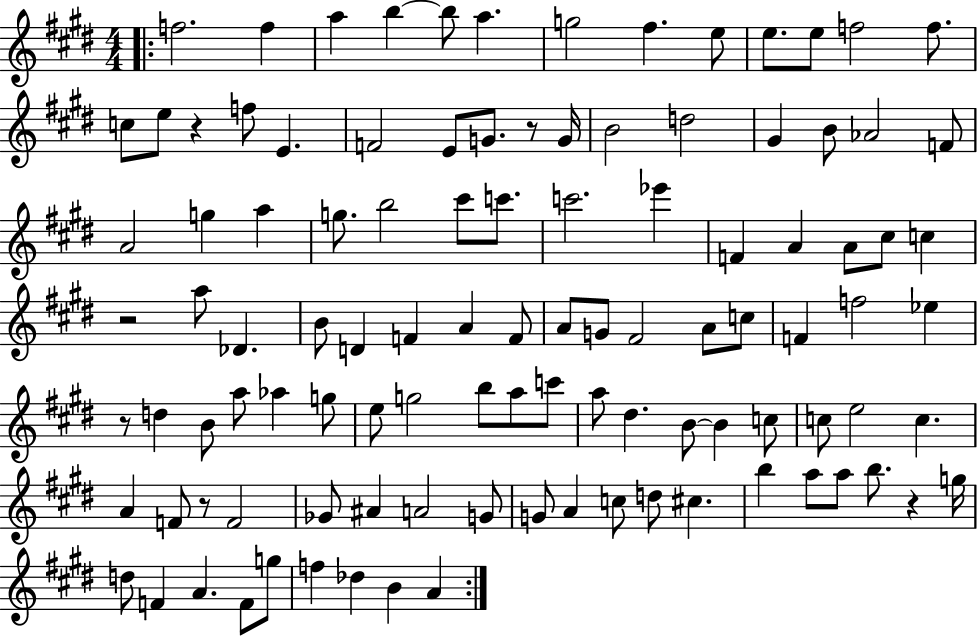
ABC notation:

X:1
T:
M:4/4
L:1/8
K:E
|: =f6 =f2 | a2 b2- b a3 | =g4 f3 e | e3/2 e =f4 =f3/2 |
=c e z2 =f E3 | =F4 E =G3/2 z =G/2 | B4 =d4 | G2 B _A4 =F |
A4 =g2 a2 | =g3/2 b4 c' =c'3/2 | =c'6 _e'2 | =F2 A2 A c =c2 |
z4 a _D3 | B =D2 =F2 A2 =F | A =G F4 A =c | =F2 =f4 _e2 |
z =d2 B a _a2 =g | e =g4 b a =c' | a d3 B- B2 =c | =c e4 =c3 |
A2 =F z =F4 | _G ^A2 =A4 =G | =G A2 =c =d ^c3 | b2 a a b3/2 z2 =g/2 |
=d =F2 A3 =F =g | =f2 _d2 B2 A2 :|